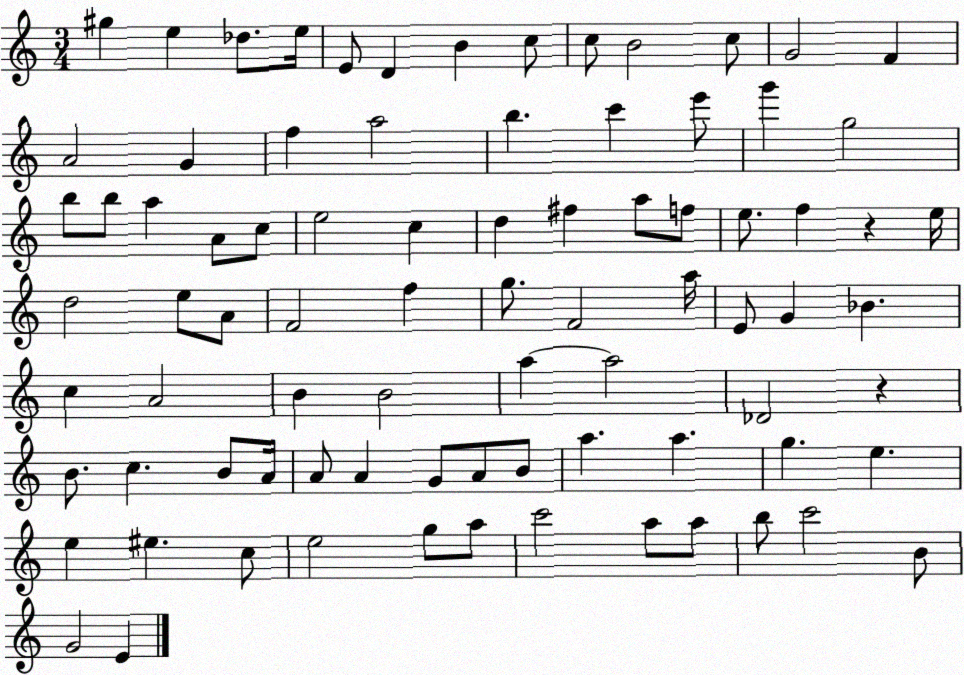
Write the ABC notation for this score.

X:1
T:
M:3/4
L:1/8
K:C
^g2 e2 _d3/2 e/2 | E D2 B2 c | c B4 c | G4 F2 |
A4 G2 | f2 a4 | b3 c'2 e' | g'2 g4 |
b b a2 A c | e4 c2 | d2 ^f2 a =f | e3/2 f2 z2 e/2 |
d4 e A | F4 f2 | g3/2 F4 a/2 | E G2 _B3 |
c2 A4 | B2 B4 | a2- a4 | _D4 z2 |
B3/2 c3 B A/2 | A A2 G A B | a3 a3 | g3 e3 |
e2 ^e3 c | e4 g a | c'4 a a | b c'4 B |
G4 E2 |]